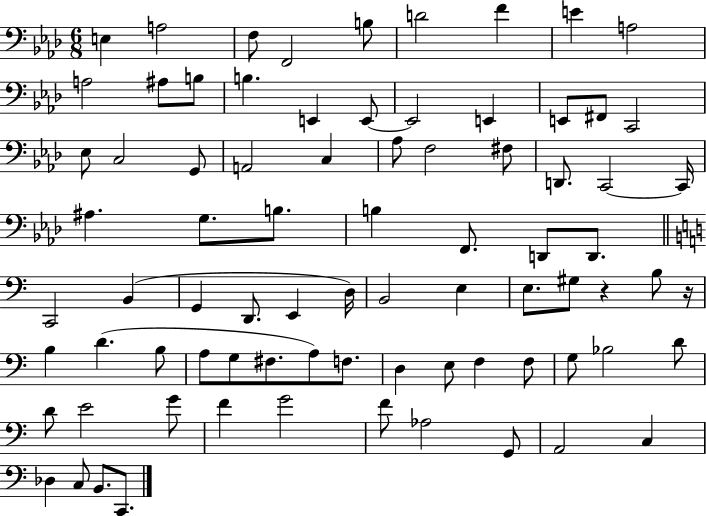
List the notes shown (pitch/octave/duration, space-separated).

E3/q A3/h F3/e F2/h B3/e D4/h F4/q E4/q A3/h A3/h A#3/e B3/e B3/q. E2/q E2/e E2/h E2/q E2/e F#2/e C2/h Eb3/e C3/h G2/e A2/h C3/q Ab3/e F3/h F#3/e D2/e. C2/h C2/s A#3/q. G3/e. B3/e. B3/q F2/e. D2/e D2/e. C2/h B2/q G2/q D2/e. E2/q D3/s B2/h E3/q E3/e. G#3/e R/q B3/e R/s B3/q D4/q. B3/e A3/e G3/e F#3/e. A3/e F3/e. D3/q E3/e F3/q F3/e G3/e Bb3/h D4/e D4/e E4/h G4/e F4/q G4/h F4/e Ab3/h G2/e A2/h C3/q Db3/q C3/e B2/e. C2/e.